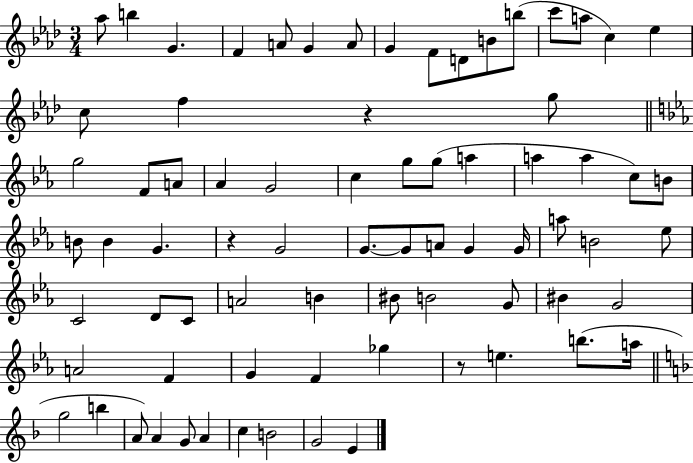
Ab5/e B5/q G4/q. F4/q A4/e G4/q A4/e G4/q F4/e D4/e B4/e B5/e C6/e A5/e C5/q Eb5/q C5/e F5/q R/q G5/e G5/h F4/e A4/e Ab4/q G4/h C5/q G5/e G5/e A5/q A5/q A5/q C5/e B4/e B4/e B4/q G4/q. R/q G4/h G4/e. G4/e A4/e G4/q G4/s A5/e B4/h Eb5/e C4/h D4/e C4/e A4/h B4/q B#4/e B4/h G4/e B#4/q G4/h A4/h F4/q G4/q F4/q Gb5/q R/e E5/q. B5/e. A5/s G5/h B5/q A4/e A4/q G4/e A4/q C5/q B4/h G4/h E4/q